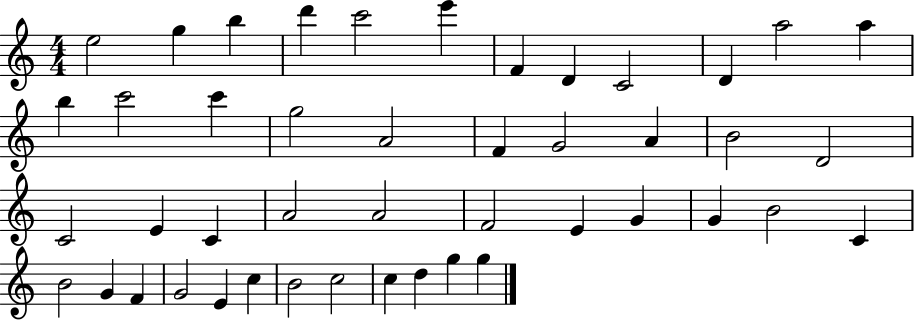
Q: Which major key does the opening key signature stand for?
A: C major